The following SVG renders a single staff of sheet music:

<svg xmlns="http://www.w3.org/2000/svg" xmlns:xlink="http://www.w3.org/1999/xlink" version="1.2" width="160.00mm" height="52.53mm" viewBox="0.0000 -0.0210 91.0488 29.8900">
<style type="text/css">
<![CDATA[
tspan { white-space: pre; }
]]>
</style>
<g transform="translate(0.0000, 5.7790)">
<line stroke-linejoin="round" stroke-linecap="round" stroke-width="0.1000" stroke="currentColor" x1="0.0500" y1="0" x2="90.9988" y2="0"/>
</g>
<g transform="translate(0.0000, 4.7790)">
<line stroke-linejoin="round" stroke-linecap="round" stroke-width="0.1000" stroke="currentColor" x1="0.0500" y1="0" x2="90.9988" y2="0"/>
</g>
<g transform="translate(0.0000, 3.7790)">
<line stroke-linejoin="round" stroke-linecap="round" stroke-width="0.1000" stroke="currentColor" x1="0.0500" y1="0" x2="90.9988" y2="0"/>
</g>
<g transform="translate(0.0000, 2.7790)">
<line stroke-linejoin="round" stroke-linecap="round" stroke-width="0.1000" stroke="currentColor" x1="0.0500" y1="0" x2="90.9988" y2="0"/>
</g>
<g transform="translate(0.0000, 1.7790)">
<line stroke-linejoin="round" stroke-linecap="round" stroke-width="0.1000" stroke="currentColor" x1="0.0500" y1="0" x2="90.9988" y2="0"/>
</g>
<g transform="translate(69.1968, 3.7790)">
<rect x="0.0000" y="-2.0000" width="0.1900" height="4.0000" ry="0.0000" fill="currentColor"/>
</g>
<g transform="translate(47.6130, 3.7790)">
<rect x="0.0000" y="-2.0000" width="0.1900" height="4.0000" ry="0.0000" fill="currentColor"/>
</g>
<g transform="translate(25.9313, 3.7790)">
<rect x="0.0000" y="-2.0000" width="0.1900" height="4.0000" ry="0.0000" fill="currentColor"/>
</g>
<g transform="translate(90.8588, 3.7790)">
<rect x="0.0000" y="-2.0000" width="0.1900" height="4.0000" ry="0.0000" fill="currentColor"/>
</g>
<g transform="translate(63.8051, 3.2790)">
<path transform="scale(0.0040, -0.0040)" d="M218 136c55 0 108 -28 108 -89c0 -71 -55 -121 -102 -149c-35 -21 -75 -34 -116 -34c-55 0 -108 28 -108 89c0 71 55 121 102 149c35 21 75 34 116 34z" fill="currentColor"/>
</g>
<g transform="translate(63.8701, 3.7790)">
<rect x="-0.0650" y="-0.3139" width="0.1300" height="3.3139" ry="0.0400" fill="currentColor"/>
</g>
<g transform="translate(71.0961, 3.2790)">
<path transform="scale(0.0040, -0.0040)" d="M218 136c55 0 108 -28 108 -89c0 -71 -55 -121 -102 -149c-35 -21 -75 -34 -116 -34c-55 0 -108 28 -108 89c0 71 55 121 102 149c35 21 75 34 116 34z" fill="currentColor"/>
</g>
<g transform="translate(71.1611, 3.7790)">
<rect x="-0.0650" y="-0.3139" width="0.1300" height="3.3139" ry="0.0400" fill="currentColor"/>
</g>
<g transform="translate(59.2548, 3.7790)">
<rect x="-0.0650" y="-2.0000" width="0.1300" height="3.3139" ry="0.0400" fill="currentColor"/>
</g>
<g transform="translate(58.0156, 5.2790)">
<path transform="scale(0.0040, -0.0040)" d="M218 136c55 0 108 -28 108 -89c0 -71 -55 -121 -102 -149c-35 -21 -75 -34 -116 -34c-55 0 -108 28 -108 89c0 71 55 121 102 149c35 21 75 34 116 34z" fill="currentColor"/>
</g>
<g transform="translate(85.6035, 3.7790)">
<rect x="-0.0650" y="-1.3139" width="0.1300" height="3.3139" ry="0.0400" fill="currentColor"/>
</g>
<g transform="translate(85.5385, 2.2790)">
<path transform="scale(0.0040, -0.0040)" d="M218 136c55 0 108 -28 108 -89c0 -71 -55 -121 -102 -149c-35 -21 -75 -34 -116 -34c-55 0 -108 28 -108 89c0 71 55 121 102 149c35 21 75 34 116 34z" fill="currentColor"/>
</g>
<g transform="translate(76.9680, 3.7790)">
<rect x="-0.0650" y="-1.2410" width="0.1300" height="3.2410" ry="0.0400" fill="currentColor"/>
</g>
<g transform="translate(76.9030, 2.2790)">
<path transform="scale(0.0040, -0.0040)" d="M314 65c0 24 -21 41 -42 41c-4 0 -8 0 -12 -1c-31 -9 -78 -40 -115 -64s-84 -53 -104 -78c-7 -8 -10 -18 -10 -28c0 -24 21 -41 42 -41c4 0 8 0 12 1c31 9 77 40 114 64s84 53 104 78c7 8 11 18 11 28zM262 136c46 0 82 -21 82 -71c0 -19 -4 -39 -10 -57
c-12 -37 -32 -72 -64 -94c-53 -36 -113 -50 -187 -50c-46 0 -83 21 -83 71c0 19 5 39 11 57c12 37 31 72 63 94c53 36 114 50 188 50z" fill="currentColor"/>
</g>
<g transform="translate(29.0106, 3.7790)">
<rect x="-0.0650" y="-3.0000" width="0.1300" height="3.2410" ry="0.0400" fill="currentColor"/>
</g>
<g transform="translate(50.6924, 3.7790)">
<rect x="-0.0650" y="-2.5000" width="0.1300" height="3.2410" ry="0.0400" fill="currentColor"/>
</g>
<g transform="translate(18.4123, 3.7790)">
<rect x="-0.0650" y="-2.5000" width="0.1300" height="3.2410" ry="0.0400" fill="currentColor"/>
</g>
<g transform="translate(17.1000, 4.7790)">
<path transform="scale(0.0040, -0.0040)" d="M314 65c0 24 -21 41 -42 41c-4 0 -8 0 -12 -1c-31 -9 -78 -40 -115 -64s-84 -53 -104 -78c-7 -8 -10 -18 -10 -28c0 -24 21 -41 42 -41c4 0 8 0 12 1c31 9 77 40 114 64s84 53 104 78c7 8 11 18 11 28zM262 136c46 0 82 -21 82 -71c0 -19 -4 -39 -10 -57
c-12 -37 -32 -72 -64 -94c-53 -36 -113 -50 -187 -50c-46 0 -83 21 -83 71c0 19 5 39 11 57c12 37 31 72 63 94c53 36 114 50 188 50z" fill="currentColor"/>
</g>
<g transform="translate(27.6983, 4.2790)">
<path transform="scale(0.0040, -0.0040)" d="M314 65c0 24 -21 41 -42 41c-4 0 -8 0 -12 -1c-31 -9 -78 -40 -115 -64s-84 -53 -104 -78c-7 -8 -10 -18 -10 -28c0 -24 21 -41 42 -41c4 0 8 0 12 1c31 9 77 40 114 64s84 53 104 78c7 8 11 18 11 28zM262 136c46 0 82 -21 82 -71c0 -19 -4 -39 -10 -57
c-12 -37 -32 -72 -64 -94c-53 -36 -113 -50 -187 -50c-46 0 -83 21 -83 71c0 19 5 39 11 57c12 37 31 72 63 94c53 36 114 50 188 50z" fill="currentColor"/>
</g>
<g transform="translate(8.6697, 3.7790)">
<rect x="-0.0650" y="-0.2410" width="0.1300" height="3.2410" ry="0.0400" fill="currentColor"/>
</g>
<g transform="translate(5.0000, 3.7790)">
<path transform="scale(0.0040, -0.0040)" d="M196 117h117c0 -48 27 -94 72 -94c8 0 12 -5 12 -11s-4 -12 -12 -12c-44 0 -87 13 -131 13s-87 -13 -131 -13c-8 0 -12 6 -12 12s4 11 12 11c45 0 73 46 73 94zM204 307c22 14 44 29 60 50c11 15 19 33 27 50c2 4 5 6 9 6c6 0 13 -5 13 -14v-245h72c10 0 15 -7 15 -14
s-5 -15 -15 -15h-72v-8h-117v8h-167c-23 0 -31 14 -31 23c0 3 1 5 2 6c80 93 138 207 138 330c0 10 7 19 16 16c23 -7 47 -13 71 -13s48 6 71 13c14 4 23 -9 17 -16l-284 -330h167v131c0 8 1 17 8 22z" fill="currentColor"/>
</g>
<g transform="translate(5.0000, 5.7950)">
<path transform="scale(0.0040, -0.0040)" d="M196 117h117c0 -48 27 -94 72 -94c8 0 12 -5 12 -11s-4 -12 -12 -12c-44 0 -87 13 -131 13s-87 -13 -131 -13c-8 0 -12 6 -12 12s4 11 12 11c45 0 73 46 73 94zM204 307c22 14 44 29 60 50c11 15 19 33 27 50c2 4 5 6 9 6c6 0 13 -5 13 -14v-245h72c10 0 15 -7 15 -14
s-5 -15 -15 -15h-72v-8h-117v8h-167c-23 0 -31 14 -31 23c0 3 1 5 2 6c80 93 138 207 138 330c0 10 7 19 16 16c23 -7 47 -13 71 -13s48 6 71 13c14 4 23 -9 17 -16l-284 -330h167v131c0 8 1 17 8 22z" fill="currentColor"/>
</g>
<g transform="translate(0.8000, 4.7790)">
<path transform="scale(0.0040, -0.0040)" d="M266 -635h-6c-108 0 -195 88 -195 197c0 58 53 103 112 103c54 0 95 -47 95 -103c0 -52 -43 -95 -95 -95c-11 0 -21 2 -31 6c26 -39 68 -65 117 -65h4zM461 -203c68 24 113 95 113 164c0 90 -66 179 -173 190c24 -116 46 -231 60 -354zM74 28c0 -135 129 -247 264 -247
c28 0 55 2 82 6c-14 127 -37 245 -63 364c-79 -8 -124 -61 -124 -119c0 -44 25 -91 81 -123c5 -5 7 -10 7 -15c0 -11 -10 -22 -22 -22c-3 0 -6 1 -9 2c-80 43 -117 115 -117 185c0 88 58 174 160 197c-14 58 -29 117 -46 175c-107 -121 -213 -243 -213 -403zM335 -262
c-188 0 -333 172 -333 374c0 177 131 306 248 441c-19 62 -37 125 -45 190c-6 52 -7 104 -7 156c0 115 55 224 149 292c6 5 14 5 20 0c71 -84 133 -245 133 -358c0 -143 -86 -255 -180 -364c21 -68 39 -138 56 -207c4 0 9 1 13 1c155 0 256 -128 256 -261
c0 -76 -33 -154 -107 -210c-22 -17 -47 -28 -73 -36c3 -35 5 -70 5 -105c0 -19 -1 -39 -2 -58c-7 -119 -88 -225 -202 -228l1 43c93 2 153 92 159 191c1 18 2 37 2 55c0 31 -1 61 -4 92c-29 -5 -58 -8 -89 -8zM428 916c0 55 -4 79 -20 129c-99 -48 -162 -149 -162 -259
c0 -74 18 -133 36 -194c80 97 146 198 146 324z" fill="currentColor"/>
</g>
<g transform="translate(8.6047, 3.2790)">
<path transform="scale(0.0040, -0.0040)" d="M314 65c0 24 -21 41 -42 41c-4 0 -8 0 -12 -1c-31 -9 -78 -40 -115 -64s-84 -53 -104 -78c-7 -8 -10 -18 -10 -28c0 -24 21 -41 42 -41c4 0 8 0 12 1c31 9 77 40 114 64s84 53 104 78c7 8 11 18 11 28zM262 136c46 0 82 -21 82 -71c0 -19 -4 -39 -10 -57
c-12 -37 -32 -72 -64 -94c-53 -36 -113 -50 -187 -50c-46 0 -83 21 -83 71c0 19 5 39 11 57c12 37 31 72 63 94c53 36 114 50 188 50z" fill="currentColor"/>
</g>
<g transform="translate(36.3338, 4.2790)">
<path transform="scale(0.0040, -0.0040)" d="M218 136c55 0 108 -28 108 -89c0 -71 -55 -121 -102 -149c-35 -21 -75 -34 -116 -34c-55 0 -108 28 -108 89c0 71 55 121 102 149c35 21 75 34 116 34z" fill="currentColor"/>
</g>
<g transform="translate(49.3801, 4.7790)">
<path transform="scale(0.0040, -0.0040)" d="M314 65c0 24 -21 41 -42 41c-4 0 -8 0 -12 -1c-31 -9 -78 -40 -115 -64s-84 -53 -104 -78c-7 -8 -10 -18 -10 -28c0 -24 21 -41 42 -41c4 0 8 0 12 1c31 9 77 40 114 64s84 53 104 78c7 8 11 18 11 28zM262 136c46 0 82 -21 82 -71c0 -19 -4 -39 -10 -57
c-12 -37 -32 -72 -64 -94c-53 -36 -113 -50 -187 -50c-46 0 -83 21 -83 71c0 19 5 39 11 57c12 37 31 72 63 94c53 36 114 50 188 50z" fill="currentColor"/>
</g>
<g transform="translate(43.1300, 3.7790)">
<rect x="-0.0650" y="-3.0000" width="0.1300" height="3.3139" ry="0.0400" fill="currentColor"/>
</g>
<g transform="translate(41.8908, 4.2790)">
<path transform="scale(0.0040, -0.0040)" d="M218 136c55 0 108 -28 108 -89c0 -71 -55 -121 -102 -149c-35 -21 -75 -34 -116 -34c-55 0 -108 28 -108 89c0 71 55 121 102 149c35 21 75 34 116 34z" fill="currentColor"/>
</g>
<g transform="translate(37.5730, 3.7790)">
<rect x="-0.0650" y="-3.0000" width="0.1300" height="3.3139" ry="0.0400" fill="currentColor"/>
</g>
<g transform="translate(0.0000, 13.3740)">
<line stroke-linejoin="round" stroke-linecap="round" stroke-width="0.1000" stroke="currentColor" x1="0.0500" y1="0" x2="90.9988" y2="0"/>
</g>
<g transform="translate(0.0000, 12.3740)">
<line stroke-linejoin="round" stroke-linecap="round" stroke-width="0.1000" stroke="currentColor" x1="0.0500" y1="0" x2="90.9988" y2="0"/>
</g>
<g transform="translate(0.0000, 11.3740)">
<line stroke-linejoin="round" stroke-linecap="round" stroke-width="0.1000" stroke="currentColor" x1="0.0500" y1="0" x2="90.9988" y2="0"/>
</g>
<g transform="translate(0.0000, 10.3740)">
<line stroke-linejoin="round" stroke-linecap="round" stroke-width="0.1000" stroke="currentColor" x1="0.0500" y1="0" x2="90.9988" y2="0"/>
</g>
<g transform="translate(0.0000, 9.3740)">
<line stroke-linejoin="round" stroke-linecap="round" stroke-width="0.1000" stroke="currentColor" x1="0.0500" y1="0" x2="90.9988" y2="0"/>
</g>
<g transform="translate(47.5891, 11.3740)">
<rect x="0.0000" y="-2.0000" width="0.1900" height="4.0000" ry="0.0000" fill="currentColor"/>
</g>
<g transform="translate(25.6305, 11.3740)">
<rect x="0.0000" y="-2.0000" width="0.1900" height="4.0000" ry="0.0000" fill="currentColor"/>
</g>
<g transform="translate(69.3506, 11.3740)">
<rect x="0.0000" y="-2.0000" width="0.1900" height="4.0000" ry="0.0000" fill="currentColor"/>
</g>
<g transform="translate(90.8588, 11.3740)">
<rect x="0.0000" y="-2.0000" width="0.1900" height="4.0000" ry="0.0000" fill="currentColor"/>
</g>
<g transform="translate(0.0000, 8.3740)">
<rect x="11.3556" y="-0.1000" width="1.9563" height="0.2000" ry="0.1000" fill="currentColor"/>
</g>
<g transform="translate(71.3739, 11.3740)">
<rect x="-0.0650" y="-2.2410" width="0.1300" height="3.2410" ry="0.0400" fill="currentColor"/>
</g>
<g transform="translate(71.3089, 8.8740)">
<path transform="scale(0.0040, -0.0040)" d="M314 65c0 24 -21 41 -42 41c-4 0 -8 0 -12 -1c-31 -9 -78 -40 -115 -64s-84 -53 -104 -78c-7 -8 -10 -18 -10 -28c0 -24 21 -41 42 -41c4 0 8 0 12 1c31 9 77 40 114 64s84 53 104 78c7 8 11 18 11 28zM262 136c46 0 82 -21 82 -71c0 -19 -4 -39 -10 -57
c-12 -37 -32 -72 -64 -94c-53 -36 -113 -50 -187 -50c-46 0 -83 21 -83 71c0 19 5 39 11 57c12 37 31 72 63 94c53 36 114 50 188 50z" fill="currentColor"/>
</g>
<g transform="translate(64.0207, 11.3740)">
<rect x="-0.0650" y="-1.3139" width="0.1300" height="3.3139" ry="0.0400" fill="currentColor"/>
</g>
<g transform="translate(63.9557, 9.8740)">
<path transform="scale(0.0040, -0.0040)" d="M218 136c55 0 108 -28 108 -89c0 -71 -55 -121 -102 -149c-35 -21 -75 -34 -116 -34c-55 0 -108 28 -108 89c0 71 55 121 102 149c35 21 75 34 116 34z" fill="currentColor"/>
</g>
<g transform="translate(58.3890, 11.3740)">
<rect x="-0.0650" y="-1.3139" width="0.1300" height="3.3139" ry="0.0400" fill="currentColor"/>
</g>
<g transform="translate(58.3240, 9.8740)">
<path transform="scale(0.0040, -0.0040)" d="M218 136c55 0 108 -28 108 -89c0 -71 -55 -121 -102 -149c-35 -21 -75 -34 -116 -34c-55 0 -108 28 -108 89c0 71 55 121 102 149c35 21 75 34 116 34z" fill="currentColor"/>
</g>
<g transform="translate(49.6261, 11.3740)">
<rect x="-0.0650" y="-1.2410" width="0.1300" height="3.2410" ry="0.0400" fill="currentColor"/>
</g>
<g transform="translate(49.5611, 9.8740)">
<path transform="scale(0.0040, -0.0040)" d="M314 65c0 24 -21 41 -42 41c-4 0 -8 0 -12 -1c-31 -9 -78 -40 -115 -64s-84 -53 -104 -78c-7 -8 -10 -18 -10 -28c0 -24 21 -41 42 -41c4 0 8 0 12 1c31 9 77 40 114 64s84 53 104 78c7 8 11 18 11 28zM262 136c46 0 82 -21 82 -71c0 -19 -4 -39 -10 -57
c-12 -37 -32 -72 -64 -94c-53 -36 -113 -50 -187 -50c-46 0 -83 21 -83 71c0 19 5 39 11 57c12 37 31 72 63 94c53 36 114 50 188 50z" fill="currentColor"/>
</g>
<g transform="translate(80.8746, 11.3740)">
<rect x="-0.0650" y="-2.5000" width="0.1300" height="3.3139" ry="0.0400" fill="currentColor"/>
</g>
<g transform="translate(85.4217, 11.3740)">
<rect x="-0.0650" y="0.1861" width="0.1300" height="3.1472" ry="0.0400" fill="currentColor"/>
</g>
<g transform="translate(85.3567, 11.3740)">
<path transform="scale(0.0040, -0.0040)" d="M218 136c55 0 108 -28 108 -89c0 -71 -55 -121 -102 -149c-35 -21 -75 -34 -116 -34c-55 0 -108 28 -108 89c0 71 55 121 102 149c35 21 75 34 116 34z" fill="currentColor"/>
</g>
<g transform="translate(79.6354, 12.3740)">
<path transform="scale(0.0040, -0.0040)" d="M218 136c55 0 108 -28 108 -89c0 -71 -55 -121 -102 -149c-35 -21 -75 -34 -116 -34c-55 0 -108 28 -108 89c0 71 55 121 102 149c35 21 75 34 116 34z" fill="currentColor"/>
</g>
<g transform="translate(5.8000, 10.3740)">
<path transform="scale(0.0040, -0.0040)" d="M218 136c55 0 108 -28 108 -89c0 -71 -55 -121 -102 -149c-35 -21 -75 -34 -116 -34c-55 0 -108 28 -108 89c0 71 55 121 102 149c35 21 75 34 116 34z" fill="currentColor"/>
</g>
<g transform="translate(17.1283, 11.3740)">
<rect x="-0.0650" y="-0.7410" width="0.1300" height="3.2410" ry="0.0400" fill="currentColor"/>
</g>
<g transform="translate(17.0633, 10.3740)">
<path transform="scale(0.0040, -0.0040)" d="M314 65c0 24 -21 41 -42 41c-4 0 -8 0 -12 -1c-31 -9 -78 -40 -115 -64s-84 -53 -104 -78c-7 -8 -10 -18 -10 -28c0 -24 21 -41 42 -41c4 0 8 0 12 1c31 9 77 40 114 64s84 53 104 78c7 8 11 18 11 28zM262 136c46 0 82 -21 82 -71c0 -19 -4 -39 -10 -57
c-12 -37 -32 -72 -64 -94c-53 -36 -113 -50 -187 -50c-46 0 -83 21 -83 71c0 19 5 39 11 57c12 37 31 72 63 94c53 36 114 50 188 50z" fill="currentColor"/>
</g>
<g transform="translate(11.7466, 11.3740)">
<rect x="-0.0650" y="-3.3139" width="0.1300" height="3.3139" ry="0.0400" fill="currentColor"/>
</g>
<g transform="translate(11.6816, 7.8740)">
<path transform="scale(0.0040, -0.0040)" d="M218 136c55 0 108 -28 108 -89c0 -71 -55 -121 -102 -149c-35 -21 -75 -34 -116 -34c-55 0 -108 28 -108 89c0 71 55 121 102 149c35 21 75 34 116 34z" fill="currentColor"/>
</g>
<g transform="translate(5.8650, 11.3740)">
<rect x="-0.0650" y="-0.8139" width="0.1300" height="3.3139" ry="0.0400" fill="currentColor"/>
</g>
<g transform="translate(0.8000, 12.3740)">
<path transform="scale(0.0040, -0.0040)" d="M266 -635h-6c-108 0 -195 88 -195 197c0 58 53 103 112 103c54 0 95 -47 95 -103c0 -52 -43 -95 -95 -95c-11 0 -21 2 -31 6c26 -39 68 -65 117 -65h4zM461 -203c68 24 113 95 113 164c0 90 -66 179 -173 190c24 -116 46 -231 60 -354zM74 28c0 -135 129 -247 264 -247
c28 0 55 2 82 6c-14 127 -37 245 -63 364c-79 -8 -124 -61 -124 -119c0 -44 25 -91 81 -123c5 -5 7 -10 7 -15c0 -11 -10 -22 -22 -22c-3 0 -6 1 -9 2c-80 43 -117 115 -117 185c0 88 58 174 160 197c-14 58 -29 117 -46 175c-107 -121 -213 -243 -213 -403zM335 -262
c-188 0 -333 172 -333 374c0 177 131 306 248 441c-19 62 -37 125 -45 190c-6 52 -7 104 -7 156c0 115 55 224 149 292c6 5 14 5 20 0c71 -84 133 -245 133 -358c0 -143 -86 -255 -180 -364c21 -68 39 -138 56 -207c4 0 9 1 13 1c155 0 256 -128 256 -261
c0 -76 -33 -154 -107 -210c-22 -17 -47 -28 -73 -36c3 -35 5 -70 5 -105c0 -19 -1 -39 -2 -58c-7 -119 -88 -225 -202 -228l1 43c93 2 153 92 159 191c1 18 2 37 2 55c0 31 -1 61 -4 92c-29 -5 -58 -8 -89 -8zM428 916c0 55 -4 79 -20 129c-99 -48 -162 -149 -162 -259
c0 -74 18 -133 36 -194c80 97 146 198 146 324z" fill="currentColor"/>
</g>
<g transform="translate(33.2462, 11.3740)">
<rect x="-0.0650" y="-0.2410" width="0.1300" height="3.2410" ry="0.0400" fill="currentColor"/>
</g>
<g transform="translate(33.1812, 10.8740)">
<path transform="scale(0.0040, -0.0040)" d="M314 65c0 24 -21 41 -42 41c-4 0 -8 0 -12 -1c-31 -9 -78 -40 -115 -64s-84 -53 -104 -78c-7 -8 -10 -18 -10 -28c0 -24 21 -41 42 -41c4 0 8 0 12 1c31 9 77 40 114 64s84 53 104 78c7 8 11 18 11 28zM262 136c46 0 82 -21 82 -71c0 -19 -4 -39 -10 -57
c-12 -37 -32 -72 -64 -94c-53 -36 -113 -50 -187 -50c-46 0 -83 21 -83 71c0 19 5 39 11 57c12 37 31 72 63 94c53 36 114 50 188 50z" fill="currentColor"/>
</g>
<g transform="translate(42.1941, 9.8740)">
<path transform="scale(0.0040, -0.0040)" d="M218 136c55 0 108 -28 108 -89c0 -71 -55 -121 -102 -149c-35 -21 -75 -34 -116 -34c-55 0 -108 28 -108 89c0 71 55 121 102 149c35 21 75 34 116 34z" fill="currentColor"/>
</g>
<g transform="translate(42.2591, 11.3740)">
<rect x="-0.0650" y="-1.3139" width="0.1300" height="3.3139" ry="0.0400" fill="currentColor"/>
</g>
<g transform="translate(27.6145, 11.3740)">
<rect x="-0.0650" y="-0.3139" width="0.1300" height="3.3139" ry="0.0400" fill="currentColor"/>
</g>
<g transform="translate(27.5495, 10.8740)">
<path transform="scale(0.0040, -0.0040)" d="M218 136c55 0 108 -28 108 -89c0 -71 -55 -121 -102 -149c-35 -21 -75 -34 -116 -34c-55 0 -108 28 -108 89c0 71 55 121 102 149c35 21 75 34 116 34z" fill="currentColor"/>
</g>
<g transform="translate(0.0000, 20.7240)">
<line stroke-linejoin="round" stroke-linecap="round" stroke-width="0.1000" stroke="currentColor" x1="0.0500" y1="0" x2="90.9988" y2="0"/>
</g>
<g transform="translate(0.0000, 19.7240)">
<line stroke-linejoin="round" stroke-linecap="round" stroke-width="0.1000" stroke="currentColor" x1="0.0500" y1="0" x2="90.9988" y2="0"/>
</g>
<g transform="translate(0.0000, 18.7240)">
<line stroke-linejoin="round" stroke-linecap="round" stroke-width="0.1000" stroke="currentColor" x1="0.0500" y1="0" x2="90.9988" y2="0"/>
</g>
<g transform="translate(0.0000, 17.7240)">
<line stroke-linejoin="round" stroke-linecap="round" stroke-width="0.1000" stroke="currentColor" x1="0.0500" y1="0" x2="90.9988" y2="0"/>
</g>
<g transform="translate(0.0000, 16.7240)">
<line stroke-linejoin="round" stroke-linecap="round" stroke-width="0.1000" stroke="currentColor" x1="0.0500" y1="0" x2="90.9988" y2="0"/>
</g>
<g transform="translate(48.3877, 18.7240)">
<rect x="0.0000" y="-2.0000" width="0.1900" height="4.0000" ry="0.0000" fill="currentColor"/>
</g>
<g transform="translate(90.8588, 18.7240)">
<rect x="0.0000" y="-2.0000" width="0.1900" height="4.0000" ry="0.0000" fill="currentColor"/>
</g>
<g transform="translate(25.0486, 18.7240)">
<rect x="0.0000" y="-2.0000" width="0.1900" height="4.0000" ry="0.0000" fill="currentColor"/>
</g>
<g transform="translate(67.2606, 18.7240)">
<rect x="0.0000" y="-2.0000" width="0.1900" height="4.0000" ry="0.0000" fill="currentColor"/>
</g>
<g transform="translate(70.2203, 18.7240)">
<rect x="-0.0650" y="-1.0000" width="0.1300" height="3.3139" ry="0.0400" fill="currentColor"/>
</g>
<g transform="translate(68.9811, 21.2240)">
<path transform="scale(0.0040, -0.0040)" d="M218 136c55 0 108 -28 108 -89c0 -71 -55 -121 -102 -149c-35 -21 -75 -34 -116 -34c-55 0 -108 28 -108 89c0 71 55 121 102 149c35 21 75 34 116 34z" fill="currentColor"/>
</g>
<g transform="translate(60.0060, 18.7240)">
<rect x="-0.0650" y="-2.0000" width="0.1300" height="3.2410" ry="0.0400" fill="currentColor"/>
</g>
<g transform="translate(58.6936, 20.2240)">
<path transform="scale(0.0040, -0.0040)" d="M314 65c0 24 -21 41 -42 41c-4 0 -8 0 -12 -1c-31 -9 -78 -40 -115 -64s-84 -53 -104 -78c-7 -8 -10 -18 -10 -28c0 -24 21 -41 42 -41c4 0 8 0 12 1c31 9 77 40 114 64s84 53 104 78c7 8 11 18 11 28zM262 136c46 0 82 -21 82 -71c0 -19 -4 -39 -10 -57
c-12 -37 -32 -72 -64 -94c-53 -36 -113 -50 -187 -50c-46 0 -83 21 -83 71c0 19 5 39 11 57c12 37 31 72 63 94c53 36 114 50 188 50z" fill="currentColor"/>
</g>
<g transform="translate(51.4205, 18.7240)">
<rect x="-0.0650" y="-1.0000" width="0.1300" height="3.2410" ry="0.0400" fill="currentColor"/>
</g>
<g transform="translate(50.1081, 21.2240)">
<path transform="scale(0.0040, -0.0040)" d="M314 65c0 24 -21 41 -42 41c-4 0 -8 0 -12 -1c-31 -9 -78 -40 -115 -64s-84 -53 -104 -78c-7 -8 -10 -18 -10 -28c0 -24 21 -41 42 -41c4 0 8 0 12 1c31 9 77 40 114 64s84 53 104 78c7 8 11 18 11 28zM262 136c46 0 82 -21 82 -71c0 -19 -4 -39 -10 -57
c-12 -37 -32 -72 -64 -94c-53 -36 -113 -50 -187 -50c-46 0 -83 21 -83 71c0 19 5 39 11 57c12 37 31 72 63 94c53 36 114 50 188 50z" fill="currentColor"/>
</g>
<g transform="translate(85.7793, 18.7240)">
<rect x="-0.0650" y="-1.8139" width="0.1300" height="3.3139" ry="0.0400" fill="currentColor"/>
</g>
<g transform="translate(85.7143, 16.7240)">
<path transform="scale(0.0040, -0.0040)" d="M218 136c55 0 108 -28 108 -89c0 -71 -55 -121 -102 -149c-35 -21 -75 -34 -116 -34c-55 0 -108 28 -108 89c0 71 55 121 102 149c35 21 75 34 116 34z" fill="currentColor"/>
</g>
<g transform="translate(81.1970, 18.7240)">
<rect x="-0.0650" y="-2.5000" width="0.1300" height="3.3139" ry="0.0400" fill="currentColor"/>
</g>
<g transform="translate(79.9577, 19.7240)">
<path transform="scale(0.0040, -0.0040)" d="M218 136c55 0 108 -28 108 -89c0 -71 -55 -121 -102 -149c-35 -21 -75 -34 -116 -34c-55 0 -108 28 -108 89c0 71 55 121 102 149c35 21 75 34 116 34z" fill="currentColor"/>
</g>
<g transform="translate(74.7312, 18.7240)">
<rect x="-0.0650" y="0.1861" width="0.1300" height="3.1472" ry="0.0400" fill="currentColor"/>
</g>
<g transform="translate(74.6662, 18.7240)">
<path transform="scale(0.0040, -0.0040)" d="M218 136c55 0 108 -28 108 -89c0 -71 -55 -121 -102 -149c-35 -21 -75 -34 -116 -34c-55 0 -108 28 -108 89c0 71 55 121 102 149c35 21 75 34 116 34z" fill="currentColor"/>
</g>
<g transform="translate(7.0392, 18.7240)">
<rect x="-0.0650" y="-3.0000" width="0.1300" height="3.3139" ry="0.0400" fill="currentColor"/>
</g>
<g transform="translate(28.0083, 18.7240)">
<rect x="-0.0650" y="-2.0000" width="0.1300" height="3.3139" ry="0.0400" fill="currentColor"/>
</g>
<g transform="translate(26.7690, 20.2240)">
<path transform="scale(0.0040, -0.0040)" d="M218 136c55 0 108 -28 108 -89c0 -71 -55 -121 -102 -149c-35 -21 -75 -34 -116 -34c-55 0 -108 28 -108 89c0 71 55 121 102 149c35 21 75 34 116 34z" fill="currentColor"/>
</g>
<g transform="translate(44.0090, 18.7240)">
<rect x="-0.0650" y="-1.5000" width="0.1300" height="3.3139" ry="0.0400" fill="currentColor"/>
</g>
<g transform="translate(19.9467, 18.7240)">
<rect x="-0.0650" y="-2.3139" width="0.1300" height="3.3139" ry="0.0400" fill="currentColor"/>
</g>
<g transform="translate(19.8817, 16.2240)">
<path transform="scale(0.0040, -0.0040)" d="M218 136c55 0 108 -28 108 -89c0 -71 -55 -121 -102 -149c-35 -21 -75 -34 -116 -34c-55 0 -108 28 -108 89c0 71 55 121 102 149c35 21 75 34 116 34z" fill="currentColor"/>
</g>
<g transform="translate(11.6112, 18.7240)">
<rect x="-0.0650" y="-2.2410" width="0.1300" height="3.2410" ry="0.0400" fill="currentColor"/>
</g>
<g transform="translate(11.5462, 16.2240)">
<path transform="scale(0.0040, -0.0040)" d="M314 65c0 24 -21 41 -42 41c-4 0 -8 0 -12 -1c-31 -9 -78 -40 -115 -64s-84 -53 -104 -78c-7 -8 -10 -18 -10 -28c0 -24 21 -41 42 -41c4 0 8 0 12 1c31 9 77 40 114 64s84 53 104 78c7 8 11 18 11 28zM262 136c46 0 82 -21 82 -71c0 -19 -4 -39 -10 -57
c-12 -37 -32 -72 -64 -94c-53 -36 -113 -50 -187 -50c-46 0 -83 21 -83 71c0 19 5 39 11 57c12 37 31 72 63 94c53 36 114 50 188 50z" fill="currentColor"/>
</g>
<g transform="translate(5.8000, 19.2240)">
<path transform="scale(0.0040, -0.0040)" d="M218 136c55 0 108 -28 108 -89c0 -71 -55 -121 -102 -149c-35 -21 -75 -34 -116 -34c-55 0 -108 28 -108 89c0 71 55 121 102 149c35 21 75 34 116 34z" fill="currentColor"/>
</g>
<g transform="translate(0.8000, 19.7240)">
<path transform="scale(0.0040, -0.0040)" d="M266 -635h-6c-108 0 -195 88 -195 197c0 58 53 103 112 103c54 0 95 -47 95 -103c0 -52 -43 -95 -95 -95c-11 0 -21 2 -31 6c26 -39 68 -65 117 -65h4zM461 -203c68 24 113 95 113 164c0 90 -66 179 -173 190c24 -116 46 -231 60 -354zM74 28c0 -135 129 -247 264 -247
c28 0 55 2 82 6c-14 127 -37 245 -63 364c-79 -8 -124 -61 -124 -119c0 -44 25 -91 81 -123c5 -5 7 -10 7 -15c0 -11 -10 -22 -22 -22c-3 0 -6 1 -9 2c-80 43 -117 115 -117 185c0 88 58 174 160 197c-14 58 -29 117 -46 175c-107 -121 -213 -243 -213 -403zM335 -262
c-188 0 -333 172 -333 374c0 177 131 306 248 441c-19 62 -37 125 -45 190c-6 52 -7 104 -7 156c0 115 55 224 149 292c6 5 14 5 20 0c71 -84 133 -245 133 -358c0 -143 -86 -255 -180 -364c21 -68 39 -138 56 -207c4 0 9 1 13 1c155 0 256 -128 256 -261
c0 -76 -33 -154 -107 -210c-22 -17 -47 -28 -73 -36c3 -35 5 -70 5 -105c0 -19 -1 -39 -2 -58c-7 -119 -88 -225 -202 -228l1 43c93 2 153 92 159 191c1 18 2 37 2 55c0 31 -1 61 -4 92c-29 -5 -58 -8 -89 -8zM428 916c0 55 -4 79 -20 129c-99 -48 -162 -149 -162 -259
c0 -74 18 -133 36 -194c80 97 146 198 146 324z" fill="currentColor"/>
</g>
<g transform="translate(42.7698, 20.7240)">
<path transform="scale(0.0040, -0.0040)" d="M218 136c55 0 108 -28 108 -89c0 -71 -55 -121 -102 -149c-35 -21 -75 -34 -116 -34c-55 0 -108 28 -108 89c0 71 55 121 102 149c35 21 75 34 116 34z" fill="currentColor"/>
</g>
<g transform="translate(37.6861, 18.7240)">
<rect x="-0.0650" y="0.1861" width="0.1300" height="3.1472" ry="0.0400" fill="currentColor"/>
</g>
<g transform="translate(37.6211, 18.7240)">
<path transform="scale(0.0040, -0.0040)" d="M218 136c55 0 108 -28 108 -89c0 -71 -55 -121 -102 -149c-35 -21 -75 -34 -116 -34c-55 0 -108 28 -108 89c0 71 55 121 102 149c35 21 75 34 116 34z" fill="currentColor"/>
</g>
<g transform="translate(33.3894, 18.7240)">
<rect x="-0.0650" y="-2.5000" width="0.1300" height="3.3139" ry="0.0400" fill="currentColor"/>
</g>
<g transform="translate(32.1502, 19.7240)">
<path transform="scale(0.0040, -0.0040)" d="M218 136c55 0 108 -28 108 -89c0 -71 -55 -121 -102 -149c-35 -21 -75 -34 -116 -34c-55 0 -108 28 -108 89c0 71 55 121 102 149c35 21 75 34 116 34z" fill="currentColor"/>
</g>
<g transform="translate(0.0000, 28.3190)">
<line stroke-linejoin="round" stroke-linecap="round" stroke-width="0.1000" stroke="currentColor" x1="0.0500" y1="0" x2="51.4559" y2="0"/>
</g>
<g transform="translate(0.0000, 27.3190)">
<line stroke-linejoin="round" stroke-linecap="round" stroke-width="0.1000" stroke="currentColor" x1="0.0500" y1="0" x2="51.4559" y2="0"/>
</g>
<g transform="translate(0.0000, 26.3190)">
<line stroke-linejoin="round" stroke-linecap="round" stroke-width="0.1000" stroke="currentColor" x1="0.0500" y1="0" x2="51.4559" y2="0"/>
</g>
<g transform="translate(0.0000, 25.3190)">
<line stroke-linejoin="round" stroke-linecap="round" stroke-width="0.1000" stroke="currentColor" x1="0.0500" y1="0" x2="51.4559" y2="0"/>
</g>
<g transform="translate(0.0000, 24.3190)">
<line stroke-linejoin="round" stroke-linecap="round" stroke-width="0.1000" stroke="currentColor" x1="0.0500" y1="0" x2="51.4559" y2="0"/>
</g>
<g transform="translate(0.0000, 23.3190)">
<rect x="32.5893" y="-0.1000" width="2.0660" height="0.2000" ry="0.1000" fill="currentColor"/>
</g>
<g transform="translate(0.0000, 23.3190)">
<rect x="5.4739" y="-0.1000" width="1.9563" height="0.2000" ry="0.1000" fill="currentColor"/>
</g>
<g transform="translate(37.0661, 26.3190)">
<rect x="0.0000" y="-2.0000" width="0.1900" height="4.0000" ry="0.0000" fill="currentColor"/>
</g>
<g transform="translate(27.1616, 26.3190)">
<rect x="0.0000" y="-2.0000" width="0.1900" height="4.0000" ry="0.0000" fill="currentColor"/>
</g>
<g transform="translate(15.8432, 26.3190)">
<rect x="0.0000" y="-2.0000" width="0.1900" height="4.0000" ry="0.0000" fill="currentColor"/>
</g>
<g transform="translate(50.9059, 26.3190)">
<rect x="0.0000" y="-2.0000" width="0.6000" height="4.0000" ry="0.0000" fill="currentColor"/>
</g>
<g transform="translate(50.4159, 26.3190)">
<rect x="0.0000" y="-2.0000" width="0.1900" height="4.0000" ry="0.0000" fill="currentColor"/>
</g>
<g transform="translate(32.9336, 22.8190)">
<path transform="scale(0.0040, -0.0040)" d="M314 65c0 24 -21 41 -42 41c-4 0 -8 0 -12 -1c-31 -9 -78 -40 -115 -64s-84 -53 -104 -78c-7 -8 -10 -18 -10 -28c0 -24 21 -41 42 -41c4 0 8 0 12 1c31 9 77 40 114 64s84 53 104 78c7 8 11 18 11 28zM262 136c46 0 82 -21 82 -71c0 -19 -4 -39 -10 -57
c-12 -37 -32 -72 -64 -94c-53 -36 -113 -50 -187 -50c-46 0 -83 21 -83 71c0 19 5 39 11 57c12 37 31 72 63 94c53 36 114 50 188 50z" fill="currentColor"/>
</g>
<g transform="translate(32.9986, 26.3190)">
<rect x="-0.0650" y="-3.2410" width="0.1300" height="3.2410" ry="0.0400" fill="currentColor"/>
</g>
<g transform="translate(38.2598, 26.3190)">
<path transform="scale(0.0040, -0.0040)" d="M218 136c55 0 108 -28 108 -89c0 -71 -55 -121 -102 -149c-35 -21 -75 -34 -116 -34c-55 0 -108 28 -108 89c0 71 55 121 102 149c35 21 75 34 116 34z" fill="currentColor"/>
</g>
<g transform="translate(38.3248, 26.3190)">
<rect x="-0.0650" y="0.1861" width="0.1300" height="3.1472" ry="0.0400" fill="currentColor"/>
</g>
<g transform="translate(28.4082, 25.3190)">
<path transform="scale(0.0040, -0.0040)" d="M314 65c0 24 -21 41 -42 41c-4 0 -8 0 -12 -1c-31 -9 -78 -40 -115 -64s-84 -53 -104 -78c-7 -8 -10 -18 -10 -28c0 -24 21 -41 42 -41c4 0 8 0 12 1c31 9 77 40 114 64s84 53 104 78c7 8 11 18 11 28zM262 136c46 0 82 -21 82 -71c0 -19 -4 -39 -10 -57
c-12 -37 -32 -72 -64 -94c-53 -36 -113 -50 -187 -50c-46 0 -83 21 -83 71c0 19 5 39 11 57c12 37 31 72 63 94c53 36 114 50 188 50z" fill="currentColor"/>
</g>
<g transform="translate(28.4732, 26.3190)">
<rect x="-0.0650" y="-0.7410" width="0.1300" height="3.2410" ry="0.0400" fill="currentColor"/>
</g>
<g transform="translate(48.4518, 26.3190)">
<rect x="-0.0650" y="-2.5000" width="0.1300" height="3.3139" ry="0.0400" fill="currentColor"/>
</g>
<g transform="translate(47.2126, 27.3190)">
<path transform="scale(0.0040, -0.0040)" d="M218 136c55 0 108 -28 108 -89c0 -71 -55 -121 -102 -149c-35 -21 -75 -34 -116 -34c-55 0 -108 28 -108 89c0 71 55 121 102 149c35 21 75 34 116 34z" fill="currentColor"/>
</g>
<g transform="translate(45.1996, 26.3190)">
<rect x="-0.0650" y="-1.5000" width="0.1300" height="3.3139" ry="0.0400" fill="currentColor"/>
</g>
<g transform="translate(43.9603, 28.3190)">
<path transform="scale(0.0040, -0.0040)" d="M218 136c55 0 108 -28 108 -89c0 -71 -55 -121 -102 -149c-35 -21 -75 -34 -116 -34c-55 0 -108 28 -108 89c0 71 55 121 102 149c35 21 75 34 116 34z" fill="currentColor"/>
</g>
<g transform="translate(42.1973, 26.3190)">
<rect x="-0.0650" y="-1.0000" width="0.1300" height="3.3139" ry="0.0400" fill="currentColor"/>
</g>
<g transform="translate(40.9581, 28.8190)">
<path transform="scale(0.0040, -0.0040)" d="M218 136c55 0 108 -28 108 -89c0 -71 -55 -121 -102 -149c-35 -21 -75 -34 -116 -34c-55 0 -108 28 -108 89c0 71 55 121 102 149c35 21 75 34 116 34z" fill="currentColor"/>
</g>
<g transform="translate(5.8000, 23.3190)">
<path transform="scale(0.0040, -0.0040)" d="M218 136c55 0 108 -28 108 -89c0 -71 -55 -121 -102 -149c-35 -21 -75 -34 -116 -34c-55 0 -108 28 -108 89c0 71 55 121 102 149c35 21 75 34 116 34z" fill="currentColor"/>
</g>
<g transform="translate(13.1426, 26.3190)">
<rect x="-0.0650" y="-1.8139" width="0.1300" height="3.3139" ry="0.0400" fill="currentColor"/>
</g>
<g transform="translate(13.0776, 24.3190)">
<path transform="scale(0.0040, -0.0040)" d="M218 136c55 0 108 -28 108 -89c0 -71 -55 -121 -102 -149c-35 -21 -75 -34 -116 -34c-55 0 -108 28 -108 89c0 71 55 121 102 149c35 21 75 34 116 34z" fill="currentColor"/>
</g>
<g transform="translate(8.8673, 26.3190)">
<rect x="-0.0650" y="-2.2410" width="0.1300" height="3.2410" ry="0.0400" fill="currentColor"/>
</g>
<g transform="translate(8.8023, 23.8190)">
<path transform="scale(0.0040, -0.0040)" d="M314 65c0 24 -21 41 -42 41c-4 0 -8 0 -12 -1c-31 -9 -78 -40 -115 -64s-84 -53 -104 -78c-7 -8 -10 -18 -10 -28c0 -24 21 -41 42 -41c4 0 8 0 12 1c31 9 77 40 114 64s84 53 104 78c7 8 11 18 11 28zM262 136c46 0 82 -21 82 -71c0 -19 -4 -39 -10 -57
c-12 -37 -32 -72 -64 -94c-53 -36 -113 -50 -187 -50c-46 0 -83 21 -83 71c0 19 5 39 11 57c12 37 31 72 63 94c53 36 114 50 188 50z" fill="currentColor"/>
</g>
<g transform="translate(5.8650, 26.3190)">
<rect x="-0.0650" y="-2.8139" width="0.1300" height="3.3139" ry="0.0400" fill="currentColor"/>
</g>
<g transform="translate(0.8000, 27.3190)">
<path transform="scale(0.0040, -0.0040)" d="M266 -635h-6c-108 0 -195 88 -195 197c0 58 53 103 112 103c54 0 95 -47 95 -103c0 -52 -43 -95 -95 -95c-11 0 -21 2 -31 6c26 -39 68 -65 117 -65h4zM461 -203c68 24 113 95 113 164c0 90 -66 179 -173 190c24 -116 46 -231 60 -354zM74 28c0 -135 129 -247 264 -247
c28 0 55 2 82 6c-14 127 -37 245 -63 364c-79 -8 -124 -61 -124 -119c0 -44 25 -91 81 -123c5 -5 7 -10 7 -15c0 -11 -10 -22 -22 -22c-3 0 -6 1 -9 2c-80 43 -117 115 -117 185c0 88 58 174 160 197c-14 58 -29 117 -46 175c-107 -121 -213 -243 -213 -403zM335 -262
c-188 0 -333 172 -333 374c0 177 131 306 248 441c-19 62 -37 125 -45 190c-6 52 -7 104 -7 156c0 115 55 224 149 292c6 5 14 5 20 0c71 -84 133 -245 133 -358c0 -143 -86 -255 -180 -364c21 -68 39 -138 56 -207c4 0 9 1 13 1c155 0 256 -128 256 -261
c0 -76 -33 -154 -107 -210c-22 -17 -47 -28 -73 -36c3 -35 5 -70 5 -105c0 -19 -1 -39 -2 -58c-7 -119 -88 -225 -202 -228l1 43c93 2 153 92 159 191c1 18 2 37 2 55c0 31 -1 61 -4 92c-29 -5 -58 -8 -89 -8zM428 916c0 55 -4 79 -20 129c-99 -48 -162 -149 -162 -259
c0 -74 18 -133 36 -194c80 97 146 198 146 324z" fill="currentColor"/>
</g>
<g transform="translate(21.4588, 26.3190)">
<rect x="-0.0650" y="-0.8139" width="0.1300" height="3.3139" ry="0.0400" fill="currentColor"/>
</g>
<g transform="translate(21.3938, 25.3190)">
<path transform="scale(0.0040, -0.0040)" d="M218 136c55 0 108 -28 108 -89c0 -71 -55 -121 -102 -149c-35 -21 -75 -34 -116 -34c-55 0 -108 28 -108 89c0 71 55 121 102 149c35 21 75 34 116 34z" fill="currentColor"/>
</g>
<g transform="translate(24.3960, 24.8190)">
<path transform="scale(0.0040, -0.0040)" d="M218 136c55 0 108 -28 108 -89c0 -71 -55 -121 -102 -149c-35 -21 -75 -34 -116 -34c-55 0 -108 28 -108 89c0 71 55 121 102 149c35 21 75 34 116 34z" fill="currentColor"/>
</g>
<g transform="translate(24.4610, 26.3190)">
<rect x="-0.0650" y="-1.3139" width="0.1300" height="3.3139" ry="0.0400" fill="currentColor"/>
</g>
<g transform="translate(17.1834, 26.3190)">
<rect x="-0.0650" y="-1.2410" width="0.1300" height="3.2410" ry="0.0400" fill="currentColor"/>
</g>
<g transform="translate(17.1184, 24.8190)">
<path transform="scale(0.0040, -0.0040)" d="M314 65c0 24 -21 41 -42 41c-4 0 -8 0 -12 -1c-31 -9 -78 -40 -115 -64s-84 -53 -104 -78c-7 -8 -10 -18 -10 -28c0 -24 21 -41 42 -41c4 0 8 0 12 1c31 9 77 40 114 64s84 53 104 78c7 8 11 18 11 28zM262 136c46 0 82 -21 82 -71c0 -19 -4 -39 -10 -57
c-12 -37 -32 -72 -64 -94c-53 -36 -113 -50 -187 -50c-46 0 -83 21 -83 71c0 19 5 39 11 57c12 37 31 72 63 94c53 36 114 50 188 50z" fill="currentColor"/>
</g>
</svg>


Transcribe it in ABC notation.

X:1
T:
M:4/4
L:1/8
K:C
c4 G4 | A4 A2 A2 | G4 F2 c2 | c2 e4 e2 |
d2 b2 d4 | c2 c4 e2 | e4 e2 e2 | g4 G2 B2 |
A2 g4 g2 | F2 G2 B2 E2 | D4 F4 | D2 B2 G2 f2 |
a2 g4 f2 | e4 d2 e2 | d4 b4 | B2 D2 E2 G2 |]